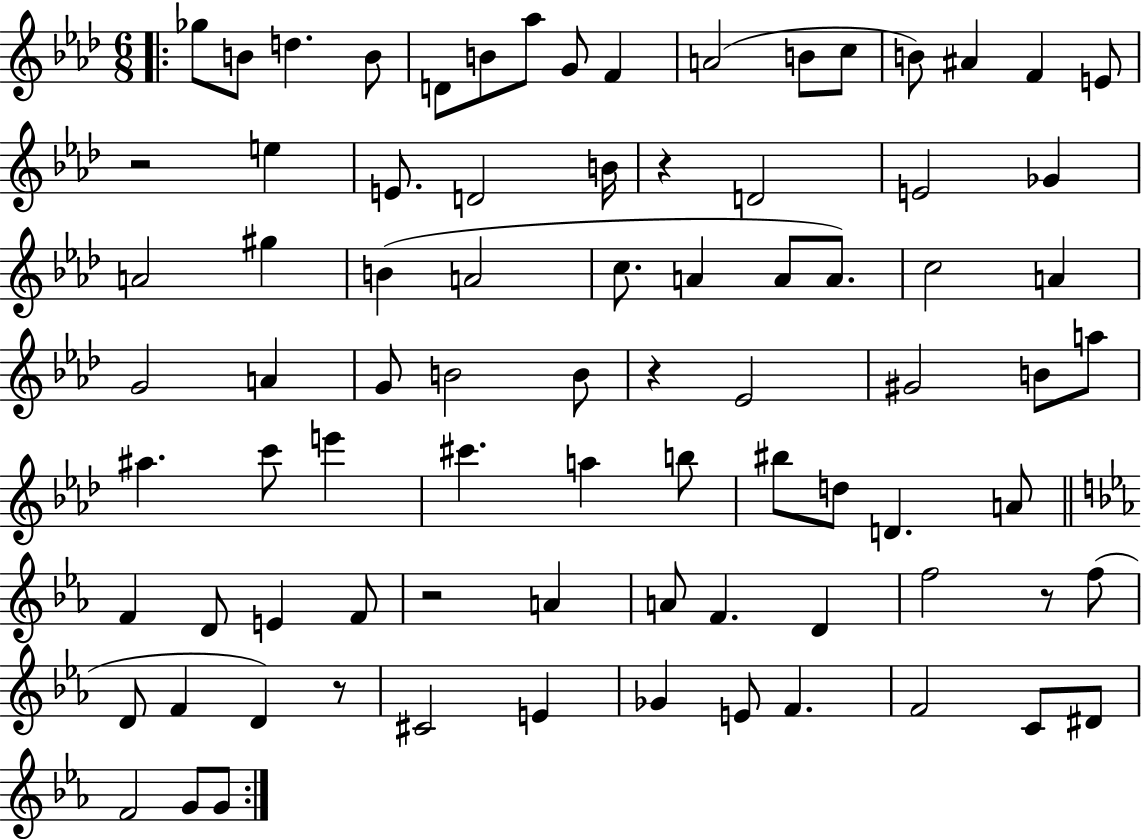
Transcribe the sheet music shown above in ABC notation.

X:1
T:
M:6/8
L:1/8
K:Ab
|: _g =B =d3 =B | =D =B a G F2 | (=A4 =B c | =B) ^A2 F2 =E |
z4 =e2 | =E3/2 =D4 =B/2 | z2 =D4 | =E4 _G2 |
=A4 ^g2 | (=B2 =A4 | c3/2 =A2 =A =A3/2) | c4 =A2 |
G4 =A2 | G =B4 =B | z2 E4 | ^G4 =B =a |
^a3 c' =e'2 | ^c'3 =a2 =b | ^b =d =D3 =A ||
K:Eb
F2 D =E2 F | z4 =A2 | =A F3 D2 | f4 z (f |
D F2 D2) z | ^C4 =E2 | _G2 =E F3 | F4 C ^D |
F4 G G :|